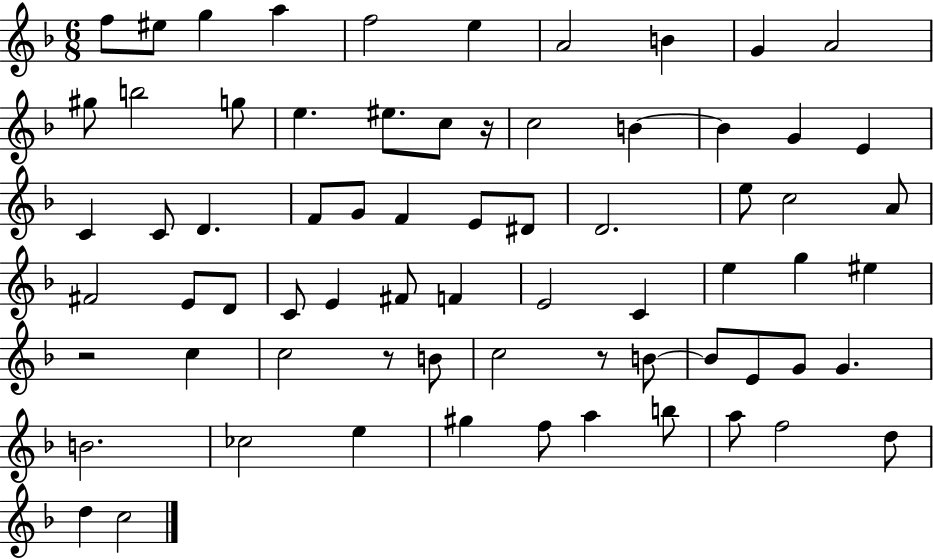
{
  \clef treble
  \numericTimeSignature
  \time 6/8
  \key f \major
  f''8 eis''8 g''4 a''4 | f''2 e''4 | a'2 b'4 | g'4 a'2 | \break gis''8 b''2 g''8 | e''4. eis''8. c''8 r16 | c''2 b'4~ | b'4 g'4 e'4 | \break c'4 c'8 d'4. | f'8 g'8 f'4 e'8 dis'8 | d'2. | e''8 c''2 a'8 | \break fis'2 e'8 d'8 | c'8 e'4 fis'8 f'4 | e'2 c'4 | e''4 g''4 eis''4 | \break r2 c''4 | c''2 r8 b'8 | c''2 r8 b'8~ | b'8 e'8 g'8 g'4. | \break b'2. | ces''2 e''4 | gis''4 f''8 a''4 b''8 | a''8 f''2 d''8 | \break d''4 c''2 | \bar "|."
}